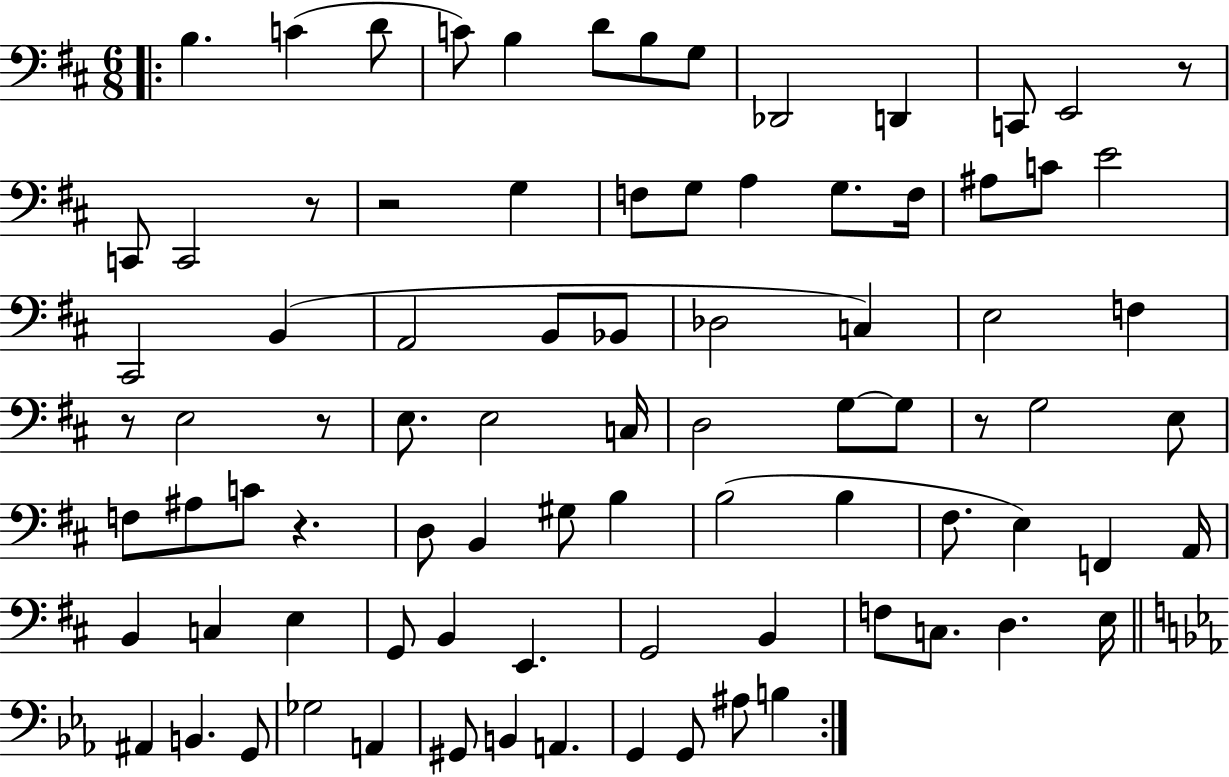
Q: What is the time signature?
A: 6/8